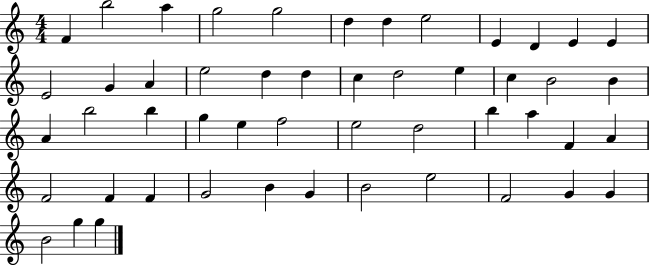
F4/q B5/h A5/q G5/h G5/h D5/q D5/q E5/h E4/q D4/q E4/q E4/q E4/h G4/q A4/q E5/h D5/q D5/q C5/q D5/h E5/q C5/q B4/h B4/q A4/q B5/h B5/q G5/q E5/q F5/h E5/h D5/h B5/q A5/q F4/q A4/q F4/h F4/q F4/q G4/h B4/q G4/q B4/h E5/h F4/h G4/q G4/q B4/h G5/q G5/q